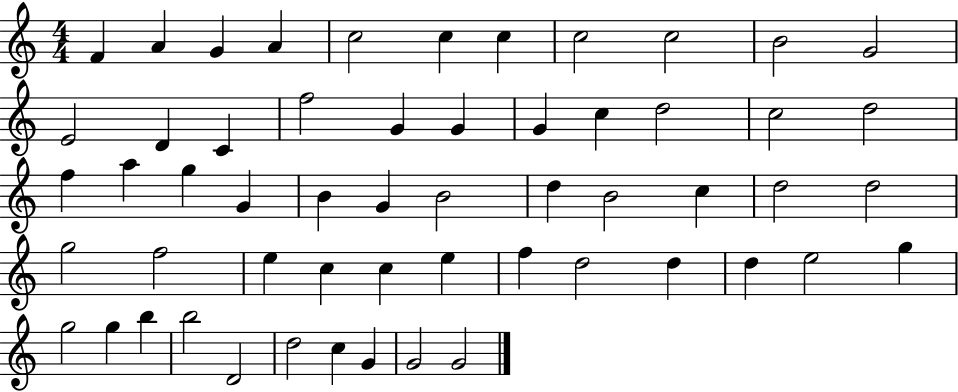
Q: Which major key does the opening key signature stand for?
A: C major